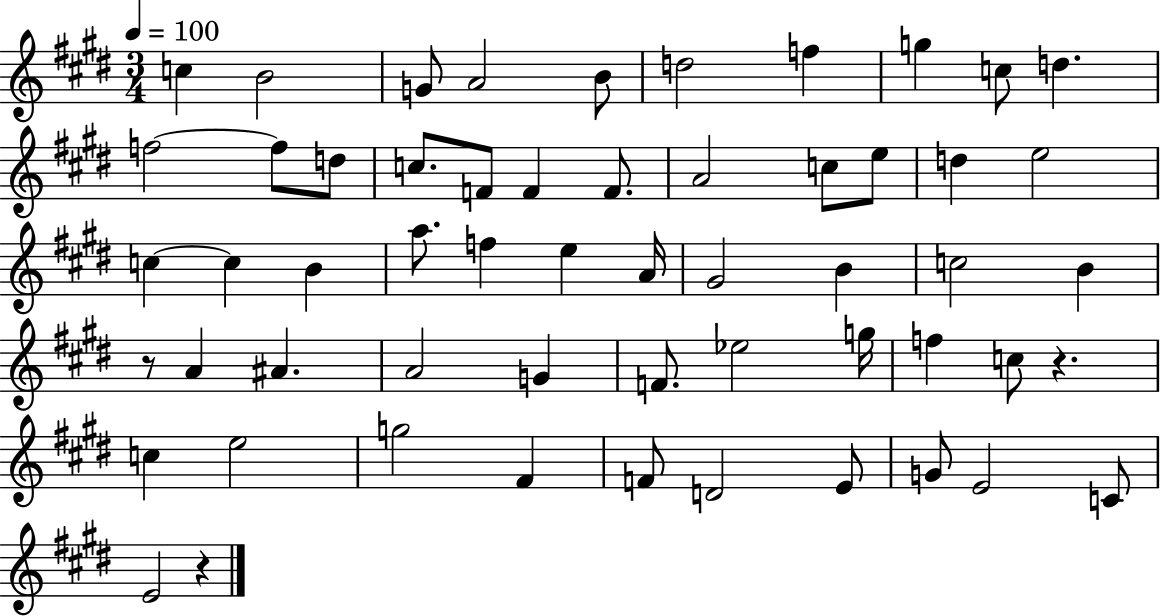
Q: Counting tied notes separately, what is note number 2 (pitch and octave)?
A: B4